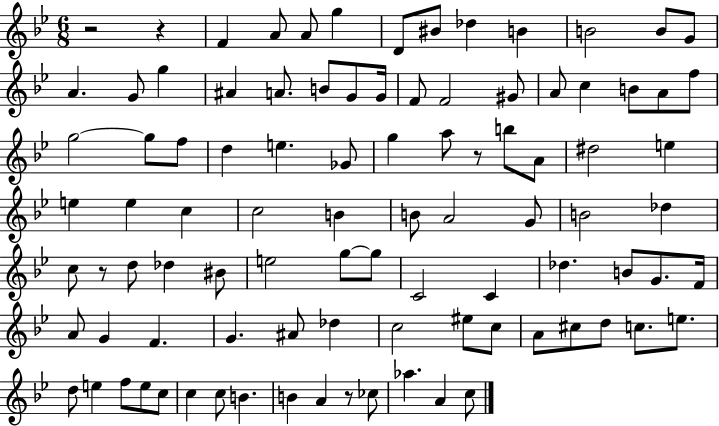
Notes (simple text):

R/h R/q F4/q A4/e A4/e G5/q D4/e B#4/e Db5/q B4/q B4/h B4/e G4/e A4/q. G4/e G5/q A#4/q A4/e. B4/e G4/e G4/s F4/e F4/h G#4/e A4/e C5/q B4/e A4/e F5/e G5/h G5/e F5/e D5/q E5/q. Gb4/e G5/q A5/e R/e B5/e A4/e D#5/h E5/q E5/q E5/q C5/q C5/h B4/q B4/e A4/h G4/e B4/h Db5/q C5/e R/e D5/e Db5/q B#4/e E5/h G5/e G5/e C4/h C4/q Db5/q. B4/e G4/e. F4/s A4/e G4/q F4/q. G4/q. A#4/e Db5/q C5/h E#5/e C5/e A4/e C#5/e D5/e C5/e. E5/e. D5/e E5/q F5/e E5/e C5/e C5/q C5/e B4/q. B4/q A4/q R/e Cb5/e Ab5/q. A4/q C5/e